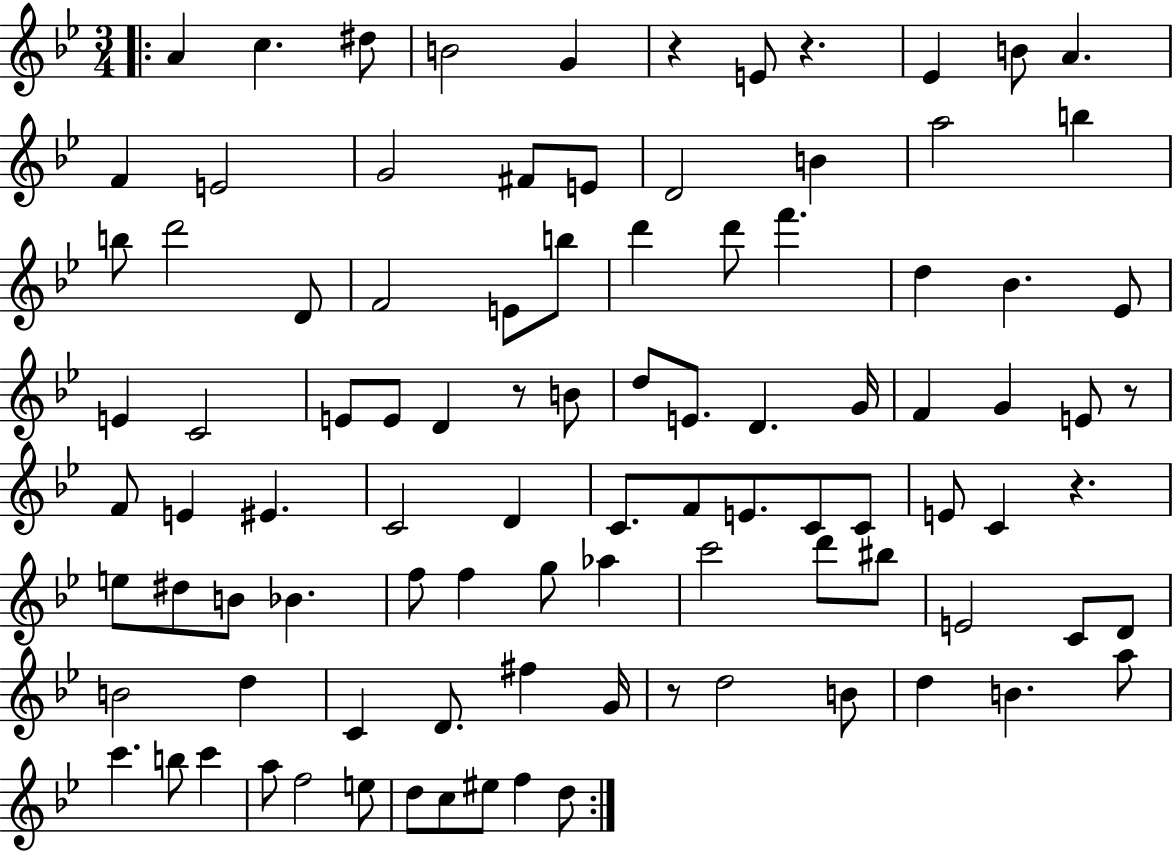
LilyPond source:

{
  \clef treble
  \numericTimeSignature
  \time 3/4
  \key bes \major
  \repeat volta 2 { \bar ".|:" a'4 c''4. dis''8 | b'2 g'4 | r4 e'8 r4. | ees'4 b'8 a'4. | \break f'4 e'2 | g'2 fis'8 e'8 | d'2 b'4 | a''2 b''4 | \break b''8 d'''2 d'8 | f'2 e'8 b''8 | d'''4 d'''8 f'''4. | d''4 bes'4. ees'8 | \break e'4 c'2 | e'8 e'8 d'4 r8 b'8 | d''8 e'8. d'4. g'16 | f'4 g'4 e'8 r8 | \break f'8 e'4 eis'4. | c'2 d'4 | c'8. f'8 e'8. c'8 c'8 | e'8 c'4 r4. | \break e''8 dis''8 b'8 bes'4. | f''8 f''4 g''8 aes''4 | c'''2 d'''8 bis''8 | e'2 c'8 d'8 | \break b'2 d''4 | c'4 d'8. fis''4 g'16 | r8 d''2 b'8 | d''4 b'4. a''8 | \break c'''4. b''8 c'''4 | a''8 f''2 e''8 | d''8 c''8 eis''8 f''4 d''8 | }
}